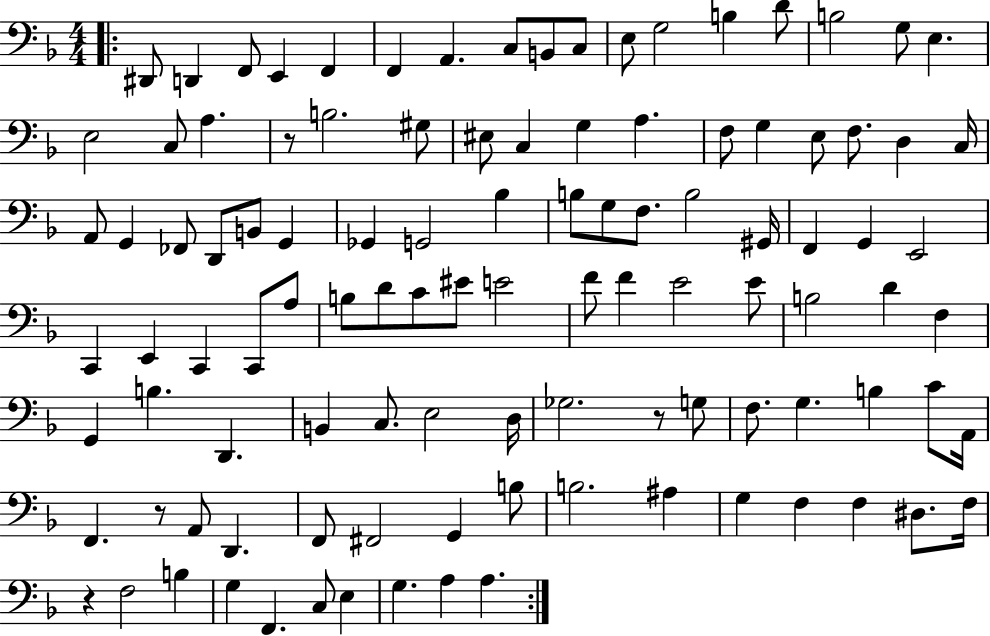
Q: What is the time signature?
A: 4/4